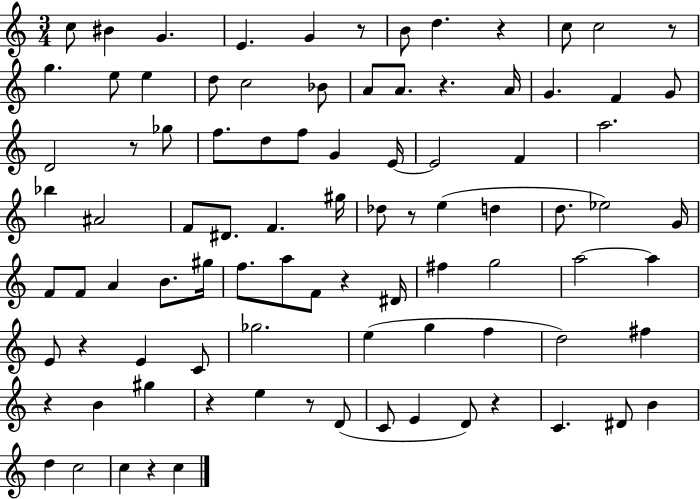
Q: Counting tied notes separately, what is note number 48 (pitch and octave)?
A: G#5